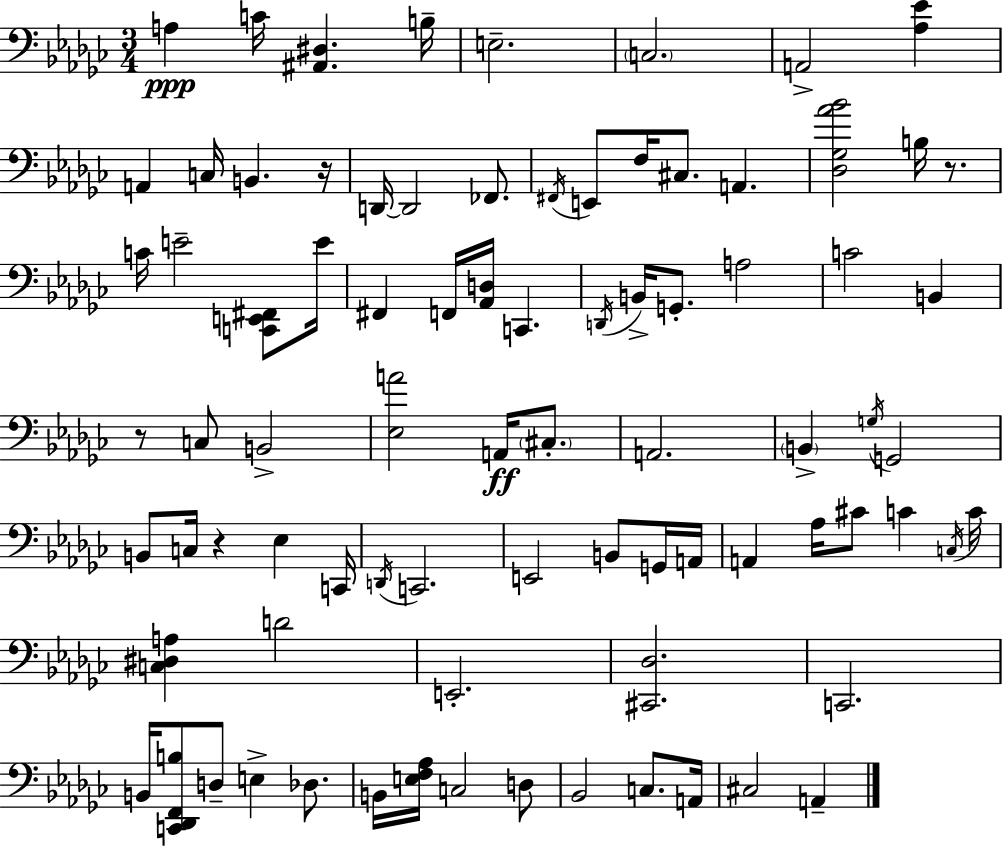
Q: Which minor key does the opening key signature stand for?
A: Eb minor